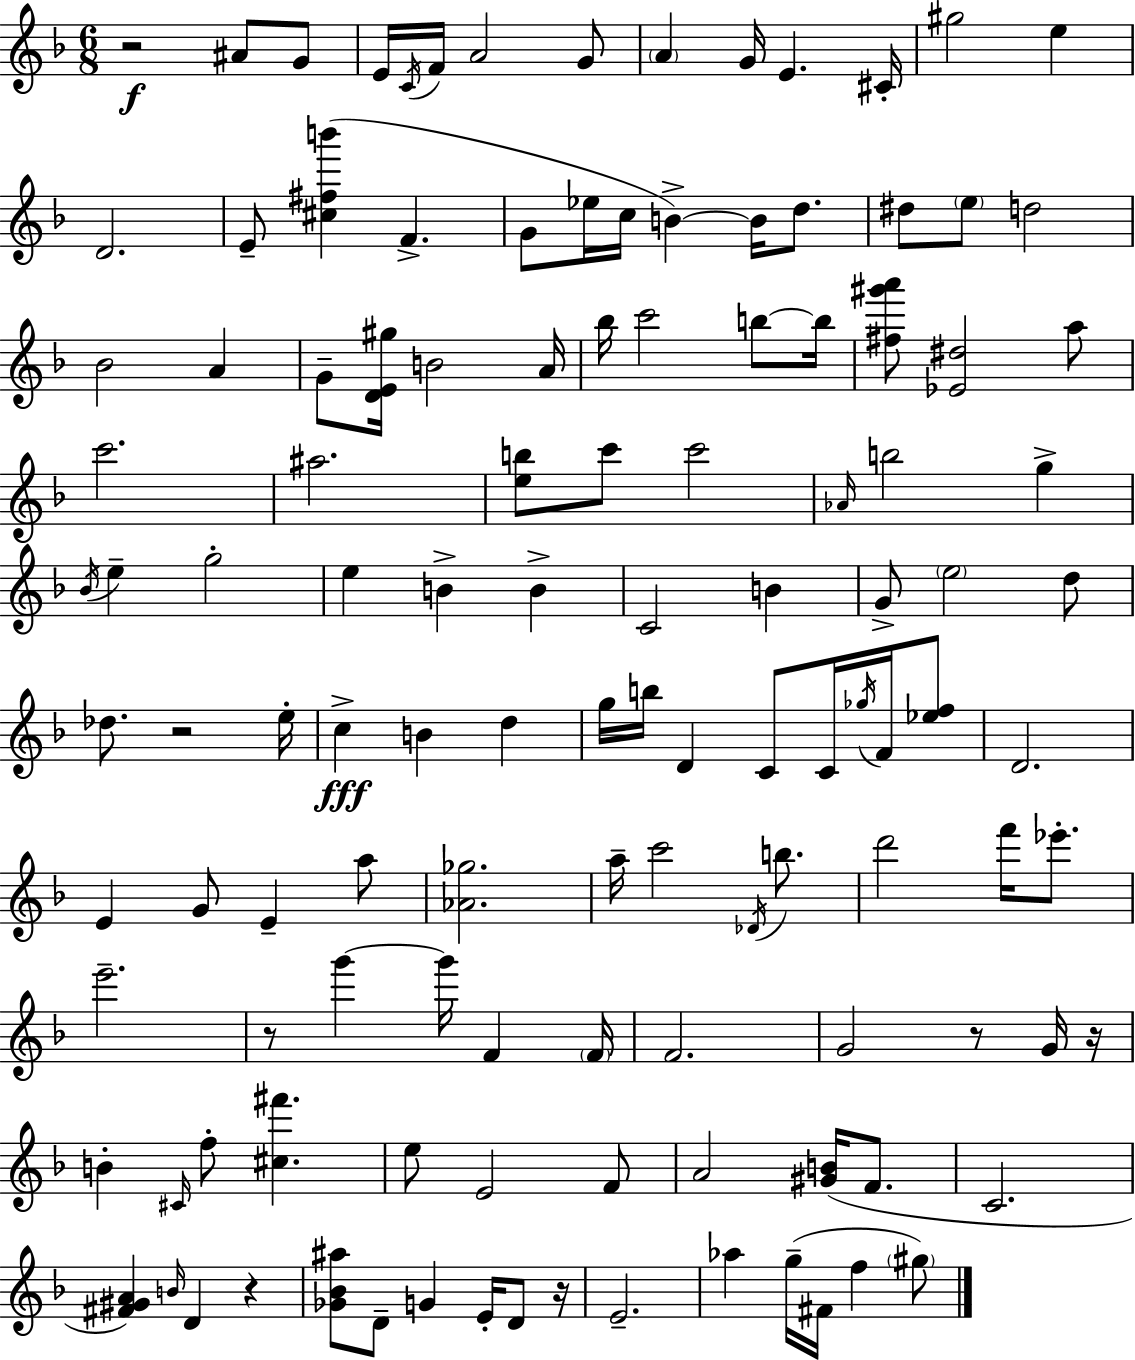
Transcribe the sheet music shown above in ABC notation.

X:1
T:
M:6/8
L:1/8
K:Dm
!f!z4 ^A G | E/2 {/C/2} F/2 A4 G | A2 G/2 E3 .^C/2 | ^g4 e2 |
D6 | !tenuto!E ([^c^f=b']2 !accent!=F3 | G _e/2 c/2 !accent!=B2-) =B/2 d3/2 | ^d e =d4 |
B4 A2 | !tenuto!G [DE^g]/2 =B4 A/2 | b/2 c'4 =b- =b/2 | [^f^g'a'] [_E^d]4 a |
c'6 | ^a6 | [e=b] c' c'4 | {_A/2} =b4 !accent!g2 |
{/B/2} !tenuto!e2 .g4 | e2 !accent!=B2 !accent!=B2 | C4 =B2 | !accent!G e4 d |
_d3/2 z4 .e/2 | !fff!!accent!c2 =B2 d2 | g/2 =b/2 D2 C C/2 {/_g/2} F/2 [_ef] | D6 |
E2 G !tenuto!E2 a | [_A_g]6 | !tenuto!a/2 c'4 {/_D/2} =b3/2 | d'4 f'/2 ._e'3/2 |
!tenuto!e'6 | z g'2- g'/2 F2 F/2 | F6 | G4 z G/2 z/2 |
.=B2 {^C/2} .f [^c^f']3 | e E4 F | A4 ([^G=B]/2 F3/2 | C6 |
[^F^GA]2) {=B/2} D2 z2 | [_GB^a] !tenuto!D =G2 .E/2 D z/2 | !tenuto!E6 | _a2 (!tenuto!g/2 ^F/2 =f2 ^g) |]